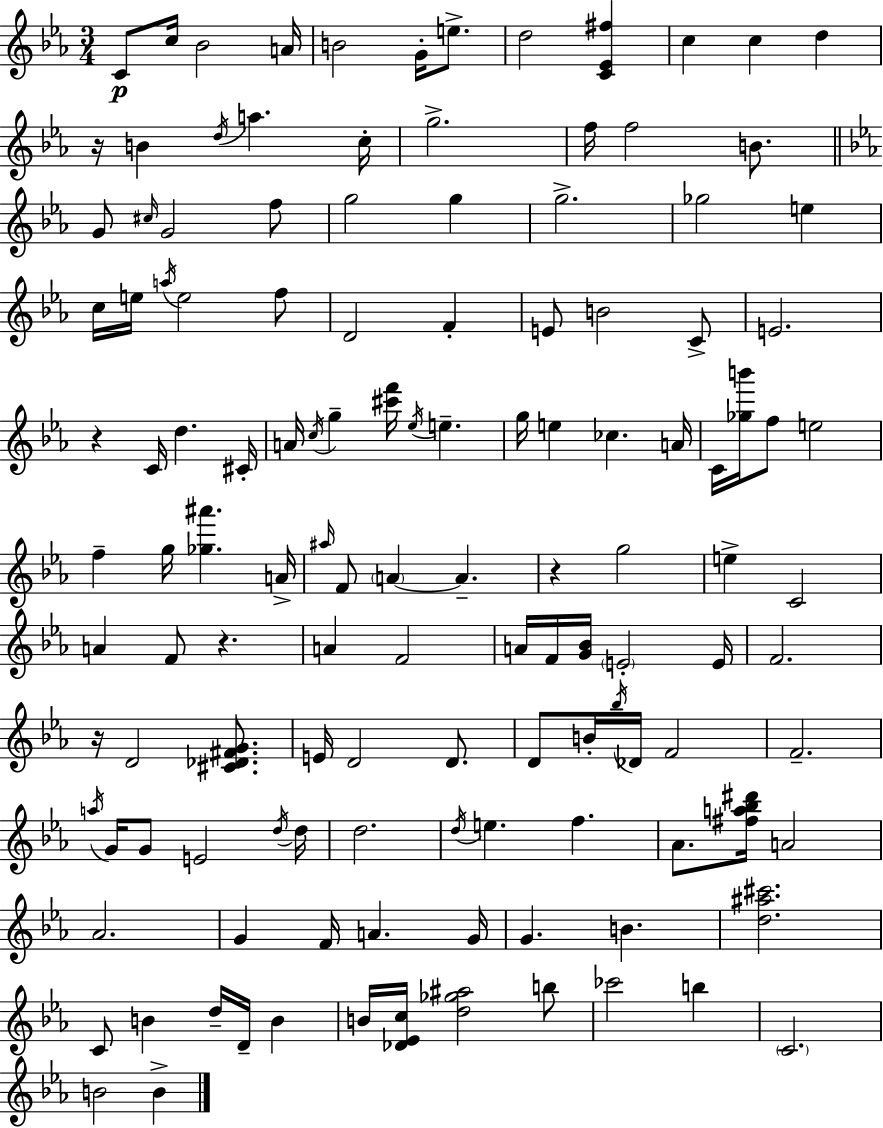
C4/e C5/s Bb4/h A4/s B4/h G4/s E5/e. D5/h [C4,Eb4,F#5]/q C5/q C5/q D5/q R/s B4/q {D5/s} A5/q. C5/s G5/h. F5/s F5/h B4/e. G4/e {C#5/s} G4/h F5/e G5/h G5/q G5/h. Gb5/h E5/q C5/s E5/s {A5/s} E5/h F5/e D4/h F4/q E4/e B4/h C4/e E4/h. R/q C4/s D5/q. C#4/s A4/s {C5/s} G5/q [C#6,F6]/s {Eb5/s} E5/q. G5/s E5/q Cb5/q. A4/s C4/s [Gb5,B6]/s F5/e E5/h F5/q G5/s [Gb5,A#6]/q. A4/s {A#5/s} F4/e A4/q A4/q. R/q G5/h E5/q C4/h A4/q F4/e R/q. A4/q F4/h A4/s F4/s [G4,Bb4]/s E4/h E4/s F4/h. R/s D4/h [C#4,Db4,F#4,G4]/e. E4/s D4/h D4/e. D4/e B4/s {Bb5/s} Db4/s F4/h F4/h. {A5/s} G4/s G4/e E4/h {D5/s} D5/s D5/h. {D5/s} E5/q. F5/q. Ab4/e. [F#5,A5,Bb5,D#6]/s A4/h Ab4/h. G4/q F4/s A4/q. G4/s G4/q. B4/q. [D5,A#5,C#6]/h. C4/e B4/q D5/s D4/s B4/q B4/s [Db4,Eb4,C5]/s [D5,Gb5,A#5]/h B5/e Cb6/h B5/q C4/h. B4/h B4/q